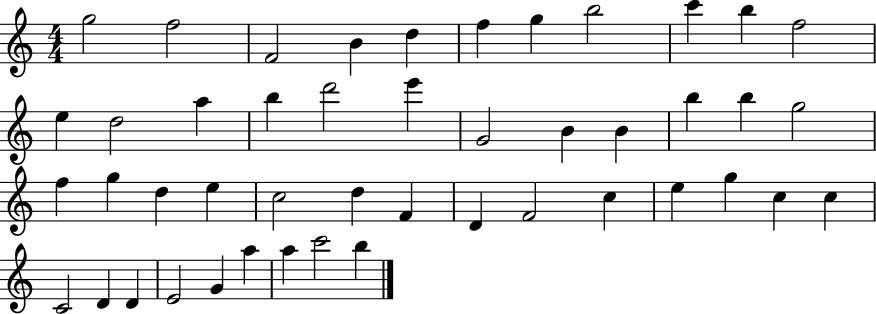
G5/h F5/h F4/h B4/q D5/q F5/q G5/q B5/h C6/q B5/q F5/h E5/q D5/h A5/q B5/q D6/h E6/q G4/h B4/q B4/q B5/q B5/q G5/h F5/q G5/q D5/q E5/q C5/h D5/q F4/q D4/q F4/h C5/q E5/q G5/q C5/q C5/q C4/h D4/q D4/q E4/h G4/q A5/q A5/q C6/h B5/q